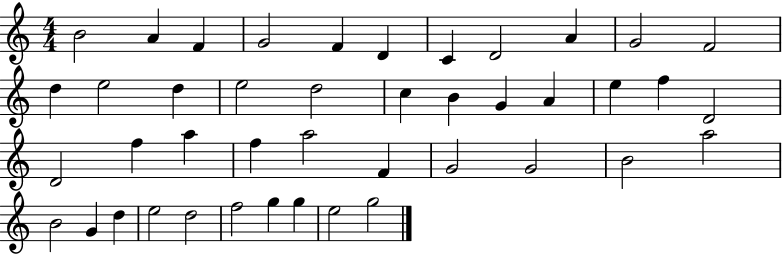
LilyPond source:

{
  \clef treble
  \numericTimeSignature
  \time 4/4
  \key c \major
  b'2 a'4 f'4 | g'2 f'4 d'4 | c'4 d'2 a'4 | g'2 f'2 | \break d''4 e''2 d''4 | e''2 d''2 | c''4 b'4 g'4 a'4 | e''4 f''4 d'2 | \break d'2 f''4 a''4 | f''4 a''2 f'4 | g'2 g'2 | b'2 a''2 | \break b'2 g'4 d''4 | e''2 d''2 | f''2 g''4 g''4 | e''2 g''2 | \break \bar "|."
}